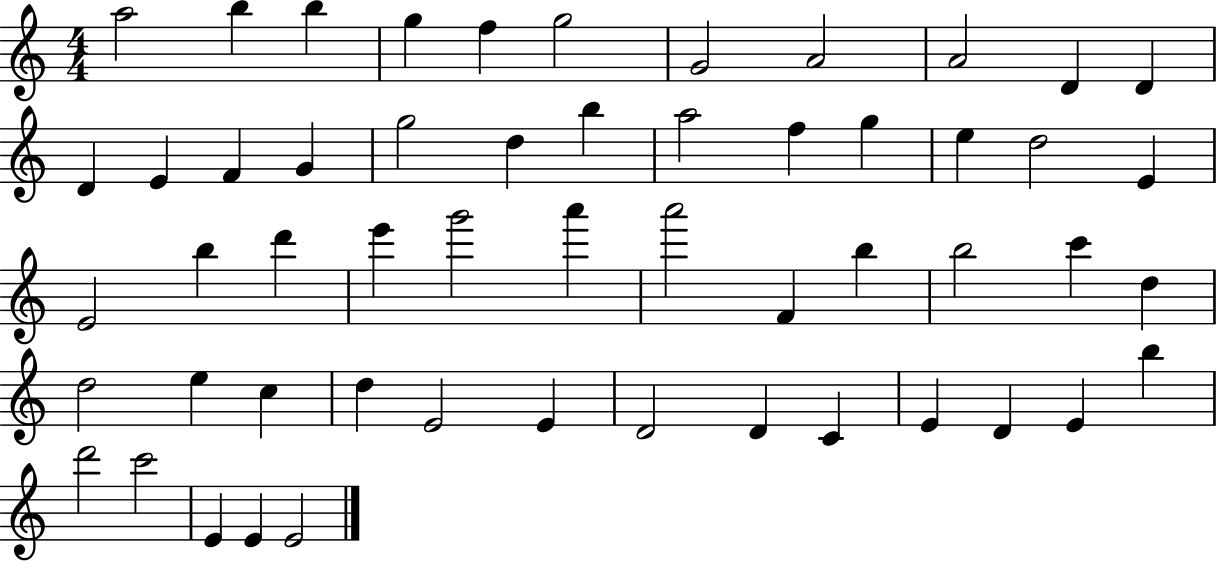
X:1
T:
M:4/4
L:1/8
K:C
a4 b2 b2 | g2 f2 g4 | G4 A4 | A4 D2 D2 |
D2 E2 F2 G2 | g4 d2 b2 | a4 f2 g2 | e2 d4 E2 |
E4 b2 d'2 | e'2 g'4 a'2 | a'4 F2 b2 | b4 c'2 d2 |
d4 e2 c2 | d2 E4 E2 | D4 D2 C2 | E2 D2 E2 b2 |
d'4 c'4 | E2 E2 E4 |]